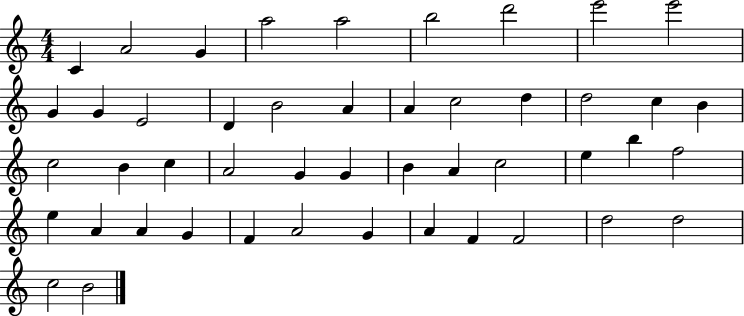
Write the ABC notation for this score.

X:1
T:
M:4/4
L:1/8
K:C
C2 A4 G2 | a4 a4 | b4 d'4 | e'4 e'4 |
G2 G2 E4 | D2 B4 A2 | A2 c4 d2 | d4 c2 B2 |
c4 B2 c2 | A4 G2 G2 | B2 A2 c4 | e2 b2 f4 |
e2 A2 A2 G2 | F2 A4 G2 | A2 F2 F4 | d4 d4 |
c4 B4 |]